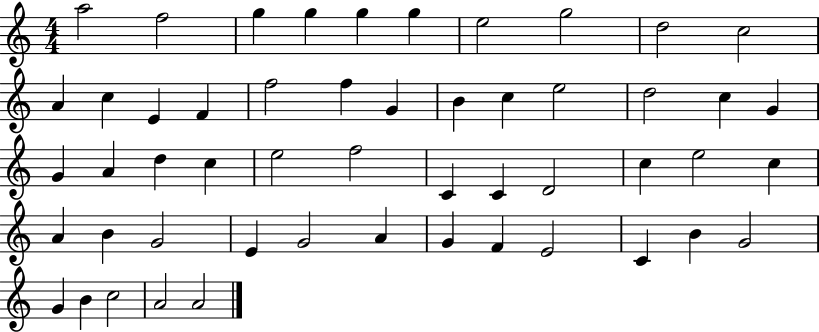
X:1
T:
M:4/4
L:1/8
K:C
a4 f4 | g2 g2 g2 g2 | e4 g4 | d4 c4 |
A2 c2 E2 F2 | f4 f2 G2 | B2 c2 e4 | d4 c2 G2 |
G2 A2 d2 c2 | e4 f4 | C2 C2 D4 | c2 e4 c2 |
A2 B2 G4 | E2 G4 A2 | G2 F2 E4 | C2 B2 G4 |
G2 B2 c4 | A4 A4 |]